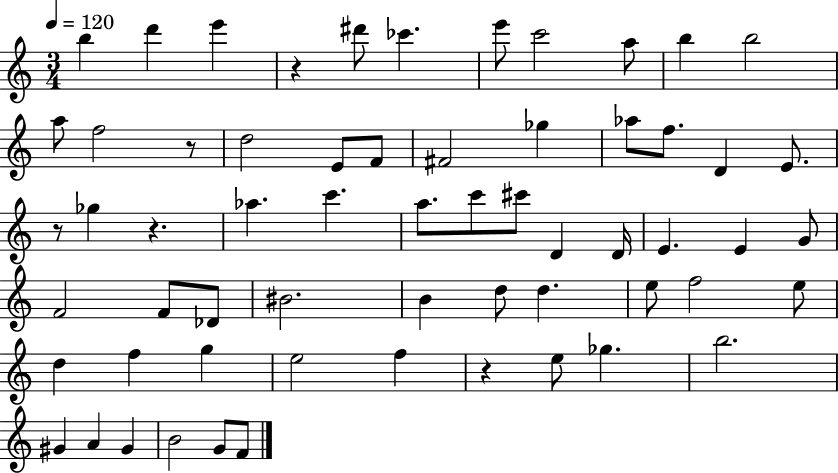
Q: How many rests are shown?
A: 5